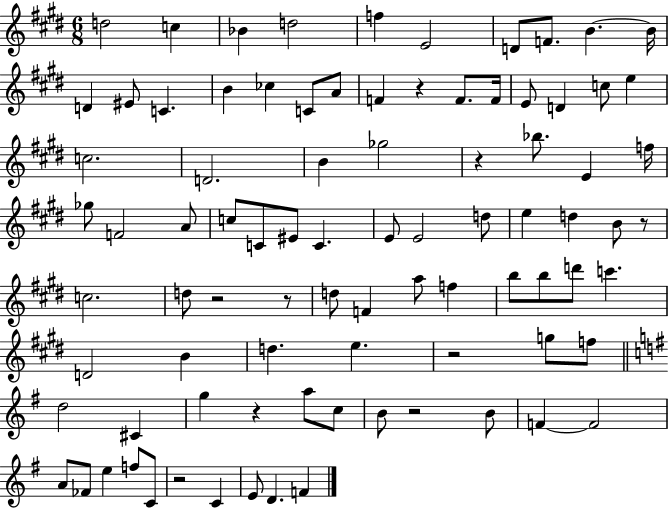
{
  \clef treble
  \numericTimeSignature
  \time 6/8
  \key e \major
  d''2 c''4 | bes'4 d''2 | f''4 e'2 | d'8 f'8. b'4.~ b'16 | \break d'4 eis'8 c'4. | b'4 ces''4 c'8 a'8 | f'4 r4 f'8. f'16 | e'8 d'4 c''8 e''4 | \break c''2. | d'2. | b'4 ges''2 | r4 bes''8. e'4 f''16 | \break ges''8 f'2 a'8 | c''8 c'8 eis'8 c'4. | e'8 e'2 d''8 | e''4 d''4 b'8 r8 | \break c''2. | d''8 r2 r8 | d''8 f'4 a''8 f''4 | b''8 b''8 d'''8 c'''4. | \break d'2 b'4 | d''4. e''4. | r2 g''8 f''8 | \bar "||" \break \key e \minor d''2 cis'4 | g''4 r4 a''8 c''8 | b'8 r2 b'8 | f'4~ f'2 | \break a'8 fes'8 e''4 f''8 c'8 | r2 c'4 | e'8 d'4. f'4 | \bar "|."
}